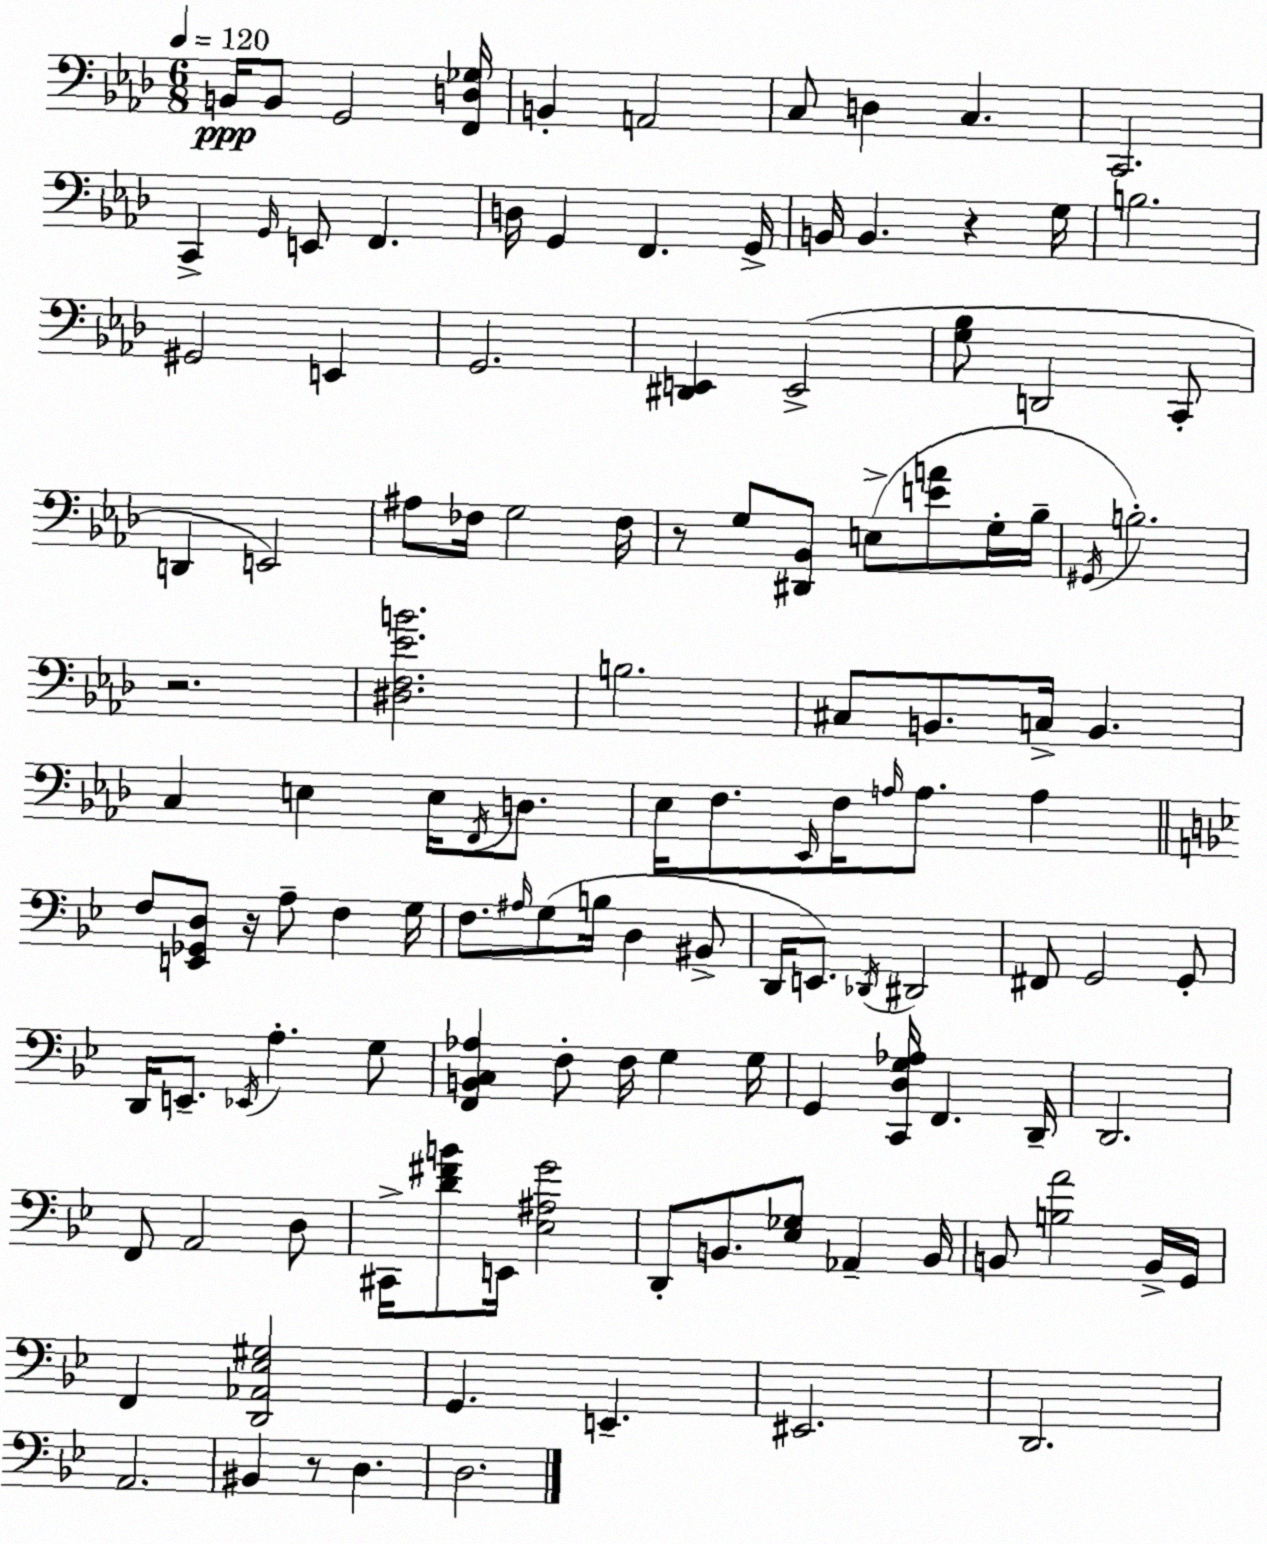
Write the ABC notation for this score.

X:1
T:
M:6/8
L:1/8
Q:1/4=120
K:Ab clef=bass
!ppp!=B,,/2 =B,, G,,4 [F,,=D,_G,]/2 | .=B,,2 =A,,4 | C, =D,2 C,3 | C,,6 |
!accent!C,,2 {G,,/2} =E,, F,,3 | =D,/2 G,,2 F,,3 !accent!G,,/2 | =B,,/2 =B,,3 z2 G,/2 | =B,6 |
^G,,4 =E,,2 | G,,6 | [^D,,=E,,]2 (!accent!=E,,4 | [G,B,] =D,,4 .C,, |
=D,,2 =E,,4) | ^A, _F,/2 G,4 _F,/2 | z G, [^D,,B,,] (!accent!=E, [=E=A] .G,/2 !tenuto!B,/2 | {/^G,,/2} .=B,6) |
z6 | [^D,F,E=B]6 | =B,6 | ^C, =B,,3/2 !accent!=C,/2 =B,,3 |
C,2 =E,2 =E,/2 {/F,,/2} =D,3/2 | E,/2 F,3/2 {E,,/2} F,/2 {=A,/2} =A,3/2 =A,2 ||
K:Gm clef=bass
F, [=E,,_G,,D,] z/2 !tenuto!A, F,2 =G,/2 | F,3/2 {^A,/2} (G, =B,/2 D,2 !accent!^B,, | D,,/2 =E,,3/2) {/_D,,/2} ^D,,4 | ^F,, G,,4 .G,, |
D,,/2 !tenuto!=E,,3/2 {/_E,,/2} .A,3 G, | [F,,=B,,C,_A,]2 .F, F,/2 G,2 G,/2 | G,,2 [C,,D,G,_A,]/2 F,,3 !tenuto!D,,/2 | D,,6 |
F,, A,,4 D, | !accent!^C,,/2 [D^F=B] =E,,/2 [_E,^A,G]4 | .D,, =B,,3/2 [E,_G,] !tenuto!_A,,2 =B,,/2 | =B,, [=B,A]4 !accent!=B,,/2 G,,/2 |
F,,2 [D,,_A,,E,^G,]4 | G,,3 !tenuto!=E,,3 | ^E,,6 | D,,6 |
A,,6 | ^B,,2 z D,3 | D,6 |]